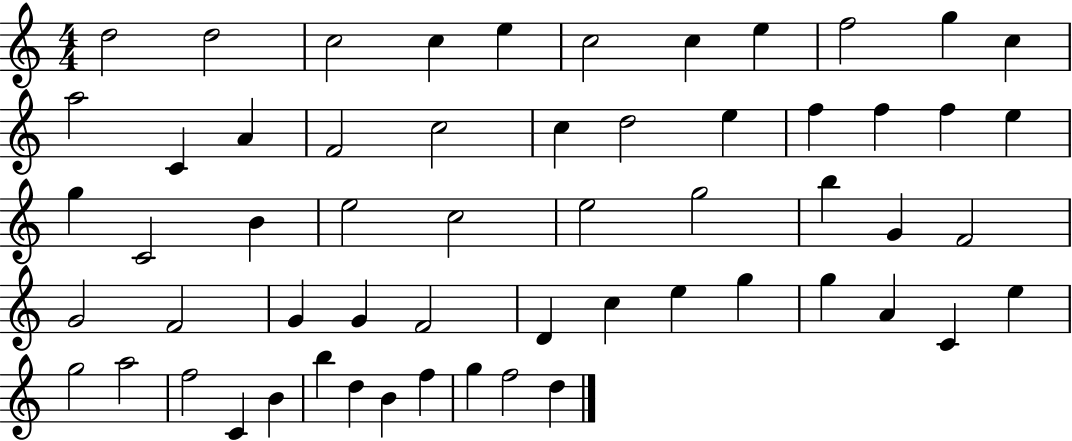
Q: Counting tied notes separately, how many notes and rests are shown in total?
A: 58